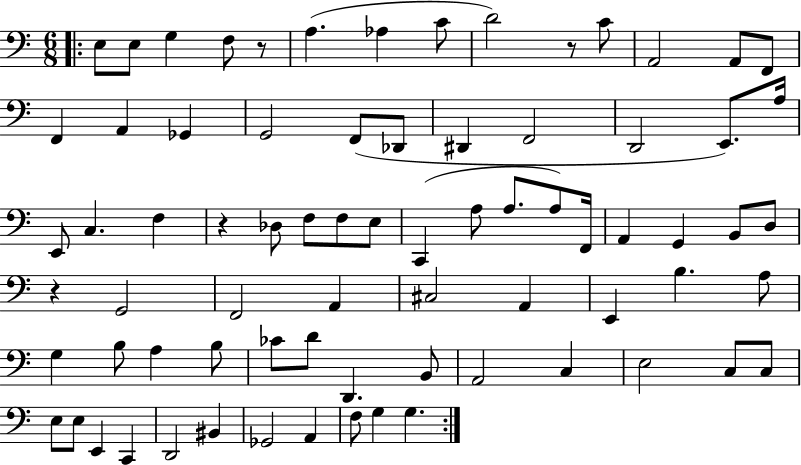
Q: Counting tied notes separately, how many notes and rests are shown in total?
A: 75